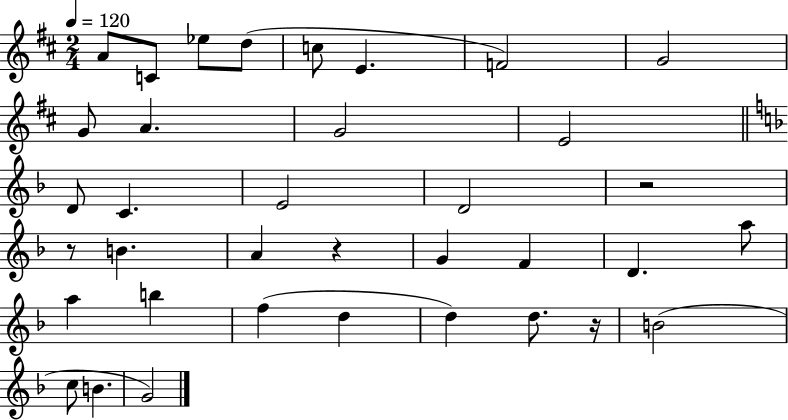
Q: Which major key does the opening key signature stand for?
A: D major